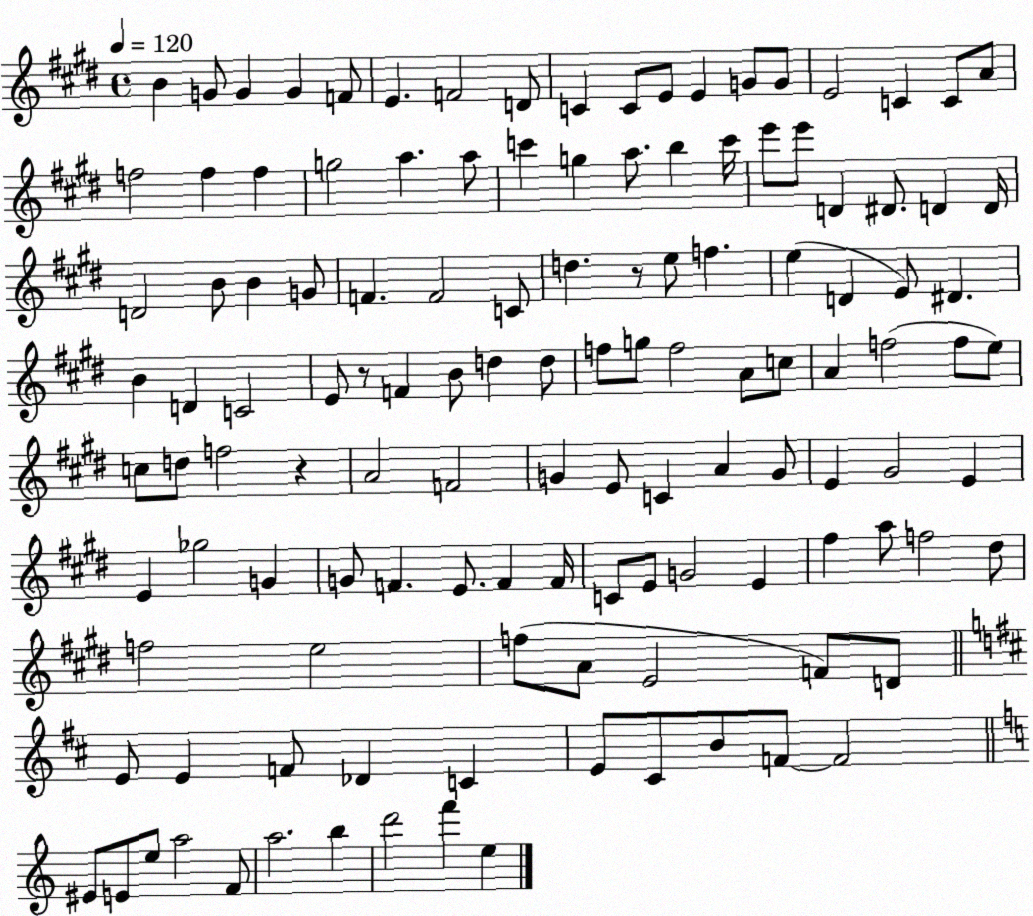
X:1
T:
M:C
L:1/8
Q:1/4=120
K:E
B2 =G =G2 =G2 =F | E3 =F4 =D | =C2 =C E E2 =G =G | E4 =C2 =C A |
=f4 =f2 =f2 | =g4 a3 a | =c'2 =g2 a3/2 b2 =c'/2 | e' e' =D2 ^D3/2 =D2 =D/2 |
=D4 B B2 =G | =F3 =F4 =C | =d3 z e =f3 | (e2 =D2 E) ^D3 |
B2 =D2 =C4 | E z =F2 B =d2 =d | =f =g =f4 A =c | A2 (=f4 =f e) |
=c =d =f4 z2 | A4 =F4 | =G2 E =C2 A2 =G | E2 G4 E2 |
E2 _g4 =G2 | =G =F3 E3/2 =F2 =F/2 | =C E =G4 E2 | f2 a =f4 d |
=f4 e4 | (=f A E4 =F) =D ||
K:D
E E2 =F _D2 =C2 | E C B =F- =F4 ||
K:C
^E =E =e a4 F | a6 b2 | d'4 f'2 e2 |]